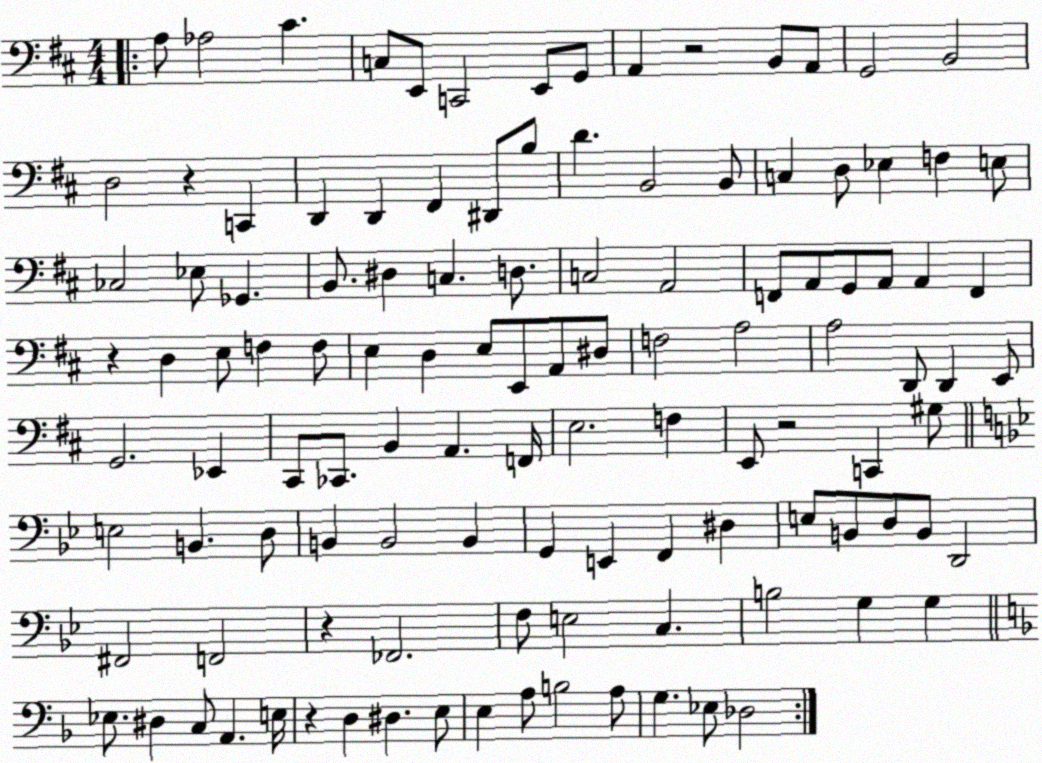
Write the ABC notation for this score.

X:1
T:
M:4/4
L:1/8
K:D clef=bass
|: A, _A,4 C3 | =C, E,, =C,,4 E,, G,, | A,,2 z4 B,, A,, | G,,4 B,,4 |
D,4 z2 =C,,2 | D,,2 D,,2 F,,2 ^D,, B, | D3 B,,4 B,, | =C,2 D, _E,2 =F,2 =E, |
_C,4 _E, _G,,3 | B,,3/2 ^D,2 =C,3 =D,3/2 | =C,4 A,,4 | =F,, A,, G,, A,, A,,2 =F,,2 |
z2 D,2 E, =F,2 =F, | E,2 D,2 E, E,, A,, ^D, | =F,4 A,4 | A,4 D,, D,,2 E,, |
G,,6 _E,,2 | C,, _C,,3/2 B,,2 A,,3 =F,,/2 | E,6 =F,2 | E,, z4 =C,,2 ^G, ||
K:Bb clef=bass
=E,4 =B,,3 D, | =B,,2 =B,,4 =B,,2 | G,,2 =E,,2 F,,2 ^D,2 | =E, =B,, D, =B,, D,,4 |
^F,,4 =F,,4 | z2 _F,,6 | F, =E,4 C,3 | =B,4 G,2 G,2 ||
K:F clef=bass
_E,3/2 ^D,2 C, A,,3 =E,/2 | z2 D,2 ^D,3 E, | E,2 A, =B,4 A, | G,3 _E, _D,4 :|